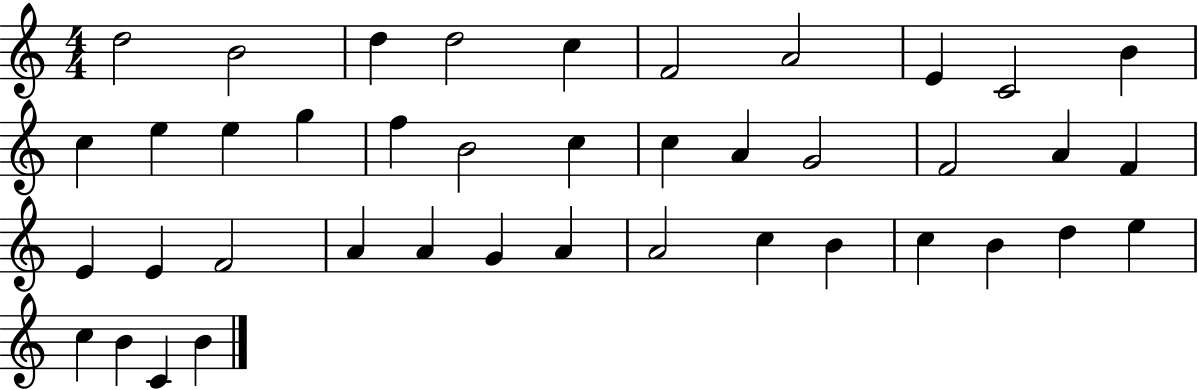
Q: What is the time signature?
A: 4/4